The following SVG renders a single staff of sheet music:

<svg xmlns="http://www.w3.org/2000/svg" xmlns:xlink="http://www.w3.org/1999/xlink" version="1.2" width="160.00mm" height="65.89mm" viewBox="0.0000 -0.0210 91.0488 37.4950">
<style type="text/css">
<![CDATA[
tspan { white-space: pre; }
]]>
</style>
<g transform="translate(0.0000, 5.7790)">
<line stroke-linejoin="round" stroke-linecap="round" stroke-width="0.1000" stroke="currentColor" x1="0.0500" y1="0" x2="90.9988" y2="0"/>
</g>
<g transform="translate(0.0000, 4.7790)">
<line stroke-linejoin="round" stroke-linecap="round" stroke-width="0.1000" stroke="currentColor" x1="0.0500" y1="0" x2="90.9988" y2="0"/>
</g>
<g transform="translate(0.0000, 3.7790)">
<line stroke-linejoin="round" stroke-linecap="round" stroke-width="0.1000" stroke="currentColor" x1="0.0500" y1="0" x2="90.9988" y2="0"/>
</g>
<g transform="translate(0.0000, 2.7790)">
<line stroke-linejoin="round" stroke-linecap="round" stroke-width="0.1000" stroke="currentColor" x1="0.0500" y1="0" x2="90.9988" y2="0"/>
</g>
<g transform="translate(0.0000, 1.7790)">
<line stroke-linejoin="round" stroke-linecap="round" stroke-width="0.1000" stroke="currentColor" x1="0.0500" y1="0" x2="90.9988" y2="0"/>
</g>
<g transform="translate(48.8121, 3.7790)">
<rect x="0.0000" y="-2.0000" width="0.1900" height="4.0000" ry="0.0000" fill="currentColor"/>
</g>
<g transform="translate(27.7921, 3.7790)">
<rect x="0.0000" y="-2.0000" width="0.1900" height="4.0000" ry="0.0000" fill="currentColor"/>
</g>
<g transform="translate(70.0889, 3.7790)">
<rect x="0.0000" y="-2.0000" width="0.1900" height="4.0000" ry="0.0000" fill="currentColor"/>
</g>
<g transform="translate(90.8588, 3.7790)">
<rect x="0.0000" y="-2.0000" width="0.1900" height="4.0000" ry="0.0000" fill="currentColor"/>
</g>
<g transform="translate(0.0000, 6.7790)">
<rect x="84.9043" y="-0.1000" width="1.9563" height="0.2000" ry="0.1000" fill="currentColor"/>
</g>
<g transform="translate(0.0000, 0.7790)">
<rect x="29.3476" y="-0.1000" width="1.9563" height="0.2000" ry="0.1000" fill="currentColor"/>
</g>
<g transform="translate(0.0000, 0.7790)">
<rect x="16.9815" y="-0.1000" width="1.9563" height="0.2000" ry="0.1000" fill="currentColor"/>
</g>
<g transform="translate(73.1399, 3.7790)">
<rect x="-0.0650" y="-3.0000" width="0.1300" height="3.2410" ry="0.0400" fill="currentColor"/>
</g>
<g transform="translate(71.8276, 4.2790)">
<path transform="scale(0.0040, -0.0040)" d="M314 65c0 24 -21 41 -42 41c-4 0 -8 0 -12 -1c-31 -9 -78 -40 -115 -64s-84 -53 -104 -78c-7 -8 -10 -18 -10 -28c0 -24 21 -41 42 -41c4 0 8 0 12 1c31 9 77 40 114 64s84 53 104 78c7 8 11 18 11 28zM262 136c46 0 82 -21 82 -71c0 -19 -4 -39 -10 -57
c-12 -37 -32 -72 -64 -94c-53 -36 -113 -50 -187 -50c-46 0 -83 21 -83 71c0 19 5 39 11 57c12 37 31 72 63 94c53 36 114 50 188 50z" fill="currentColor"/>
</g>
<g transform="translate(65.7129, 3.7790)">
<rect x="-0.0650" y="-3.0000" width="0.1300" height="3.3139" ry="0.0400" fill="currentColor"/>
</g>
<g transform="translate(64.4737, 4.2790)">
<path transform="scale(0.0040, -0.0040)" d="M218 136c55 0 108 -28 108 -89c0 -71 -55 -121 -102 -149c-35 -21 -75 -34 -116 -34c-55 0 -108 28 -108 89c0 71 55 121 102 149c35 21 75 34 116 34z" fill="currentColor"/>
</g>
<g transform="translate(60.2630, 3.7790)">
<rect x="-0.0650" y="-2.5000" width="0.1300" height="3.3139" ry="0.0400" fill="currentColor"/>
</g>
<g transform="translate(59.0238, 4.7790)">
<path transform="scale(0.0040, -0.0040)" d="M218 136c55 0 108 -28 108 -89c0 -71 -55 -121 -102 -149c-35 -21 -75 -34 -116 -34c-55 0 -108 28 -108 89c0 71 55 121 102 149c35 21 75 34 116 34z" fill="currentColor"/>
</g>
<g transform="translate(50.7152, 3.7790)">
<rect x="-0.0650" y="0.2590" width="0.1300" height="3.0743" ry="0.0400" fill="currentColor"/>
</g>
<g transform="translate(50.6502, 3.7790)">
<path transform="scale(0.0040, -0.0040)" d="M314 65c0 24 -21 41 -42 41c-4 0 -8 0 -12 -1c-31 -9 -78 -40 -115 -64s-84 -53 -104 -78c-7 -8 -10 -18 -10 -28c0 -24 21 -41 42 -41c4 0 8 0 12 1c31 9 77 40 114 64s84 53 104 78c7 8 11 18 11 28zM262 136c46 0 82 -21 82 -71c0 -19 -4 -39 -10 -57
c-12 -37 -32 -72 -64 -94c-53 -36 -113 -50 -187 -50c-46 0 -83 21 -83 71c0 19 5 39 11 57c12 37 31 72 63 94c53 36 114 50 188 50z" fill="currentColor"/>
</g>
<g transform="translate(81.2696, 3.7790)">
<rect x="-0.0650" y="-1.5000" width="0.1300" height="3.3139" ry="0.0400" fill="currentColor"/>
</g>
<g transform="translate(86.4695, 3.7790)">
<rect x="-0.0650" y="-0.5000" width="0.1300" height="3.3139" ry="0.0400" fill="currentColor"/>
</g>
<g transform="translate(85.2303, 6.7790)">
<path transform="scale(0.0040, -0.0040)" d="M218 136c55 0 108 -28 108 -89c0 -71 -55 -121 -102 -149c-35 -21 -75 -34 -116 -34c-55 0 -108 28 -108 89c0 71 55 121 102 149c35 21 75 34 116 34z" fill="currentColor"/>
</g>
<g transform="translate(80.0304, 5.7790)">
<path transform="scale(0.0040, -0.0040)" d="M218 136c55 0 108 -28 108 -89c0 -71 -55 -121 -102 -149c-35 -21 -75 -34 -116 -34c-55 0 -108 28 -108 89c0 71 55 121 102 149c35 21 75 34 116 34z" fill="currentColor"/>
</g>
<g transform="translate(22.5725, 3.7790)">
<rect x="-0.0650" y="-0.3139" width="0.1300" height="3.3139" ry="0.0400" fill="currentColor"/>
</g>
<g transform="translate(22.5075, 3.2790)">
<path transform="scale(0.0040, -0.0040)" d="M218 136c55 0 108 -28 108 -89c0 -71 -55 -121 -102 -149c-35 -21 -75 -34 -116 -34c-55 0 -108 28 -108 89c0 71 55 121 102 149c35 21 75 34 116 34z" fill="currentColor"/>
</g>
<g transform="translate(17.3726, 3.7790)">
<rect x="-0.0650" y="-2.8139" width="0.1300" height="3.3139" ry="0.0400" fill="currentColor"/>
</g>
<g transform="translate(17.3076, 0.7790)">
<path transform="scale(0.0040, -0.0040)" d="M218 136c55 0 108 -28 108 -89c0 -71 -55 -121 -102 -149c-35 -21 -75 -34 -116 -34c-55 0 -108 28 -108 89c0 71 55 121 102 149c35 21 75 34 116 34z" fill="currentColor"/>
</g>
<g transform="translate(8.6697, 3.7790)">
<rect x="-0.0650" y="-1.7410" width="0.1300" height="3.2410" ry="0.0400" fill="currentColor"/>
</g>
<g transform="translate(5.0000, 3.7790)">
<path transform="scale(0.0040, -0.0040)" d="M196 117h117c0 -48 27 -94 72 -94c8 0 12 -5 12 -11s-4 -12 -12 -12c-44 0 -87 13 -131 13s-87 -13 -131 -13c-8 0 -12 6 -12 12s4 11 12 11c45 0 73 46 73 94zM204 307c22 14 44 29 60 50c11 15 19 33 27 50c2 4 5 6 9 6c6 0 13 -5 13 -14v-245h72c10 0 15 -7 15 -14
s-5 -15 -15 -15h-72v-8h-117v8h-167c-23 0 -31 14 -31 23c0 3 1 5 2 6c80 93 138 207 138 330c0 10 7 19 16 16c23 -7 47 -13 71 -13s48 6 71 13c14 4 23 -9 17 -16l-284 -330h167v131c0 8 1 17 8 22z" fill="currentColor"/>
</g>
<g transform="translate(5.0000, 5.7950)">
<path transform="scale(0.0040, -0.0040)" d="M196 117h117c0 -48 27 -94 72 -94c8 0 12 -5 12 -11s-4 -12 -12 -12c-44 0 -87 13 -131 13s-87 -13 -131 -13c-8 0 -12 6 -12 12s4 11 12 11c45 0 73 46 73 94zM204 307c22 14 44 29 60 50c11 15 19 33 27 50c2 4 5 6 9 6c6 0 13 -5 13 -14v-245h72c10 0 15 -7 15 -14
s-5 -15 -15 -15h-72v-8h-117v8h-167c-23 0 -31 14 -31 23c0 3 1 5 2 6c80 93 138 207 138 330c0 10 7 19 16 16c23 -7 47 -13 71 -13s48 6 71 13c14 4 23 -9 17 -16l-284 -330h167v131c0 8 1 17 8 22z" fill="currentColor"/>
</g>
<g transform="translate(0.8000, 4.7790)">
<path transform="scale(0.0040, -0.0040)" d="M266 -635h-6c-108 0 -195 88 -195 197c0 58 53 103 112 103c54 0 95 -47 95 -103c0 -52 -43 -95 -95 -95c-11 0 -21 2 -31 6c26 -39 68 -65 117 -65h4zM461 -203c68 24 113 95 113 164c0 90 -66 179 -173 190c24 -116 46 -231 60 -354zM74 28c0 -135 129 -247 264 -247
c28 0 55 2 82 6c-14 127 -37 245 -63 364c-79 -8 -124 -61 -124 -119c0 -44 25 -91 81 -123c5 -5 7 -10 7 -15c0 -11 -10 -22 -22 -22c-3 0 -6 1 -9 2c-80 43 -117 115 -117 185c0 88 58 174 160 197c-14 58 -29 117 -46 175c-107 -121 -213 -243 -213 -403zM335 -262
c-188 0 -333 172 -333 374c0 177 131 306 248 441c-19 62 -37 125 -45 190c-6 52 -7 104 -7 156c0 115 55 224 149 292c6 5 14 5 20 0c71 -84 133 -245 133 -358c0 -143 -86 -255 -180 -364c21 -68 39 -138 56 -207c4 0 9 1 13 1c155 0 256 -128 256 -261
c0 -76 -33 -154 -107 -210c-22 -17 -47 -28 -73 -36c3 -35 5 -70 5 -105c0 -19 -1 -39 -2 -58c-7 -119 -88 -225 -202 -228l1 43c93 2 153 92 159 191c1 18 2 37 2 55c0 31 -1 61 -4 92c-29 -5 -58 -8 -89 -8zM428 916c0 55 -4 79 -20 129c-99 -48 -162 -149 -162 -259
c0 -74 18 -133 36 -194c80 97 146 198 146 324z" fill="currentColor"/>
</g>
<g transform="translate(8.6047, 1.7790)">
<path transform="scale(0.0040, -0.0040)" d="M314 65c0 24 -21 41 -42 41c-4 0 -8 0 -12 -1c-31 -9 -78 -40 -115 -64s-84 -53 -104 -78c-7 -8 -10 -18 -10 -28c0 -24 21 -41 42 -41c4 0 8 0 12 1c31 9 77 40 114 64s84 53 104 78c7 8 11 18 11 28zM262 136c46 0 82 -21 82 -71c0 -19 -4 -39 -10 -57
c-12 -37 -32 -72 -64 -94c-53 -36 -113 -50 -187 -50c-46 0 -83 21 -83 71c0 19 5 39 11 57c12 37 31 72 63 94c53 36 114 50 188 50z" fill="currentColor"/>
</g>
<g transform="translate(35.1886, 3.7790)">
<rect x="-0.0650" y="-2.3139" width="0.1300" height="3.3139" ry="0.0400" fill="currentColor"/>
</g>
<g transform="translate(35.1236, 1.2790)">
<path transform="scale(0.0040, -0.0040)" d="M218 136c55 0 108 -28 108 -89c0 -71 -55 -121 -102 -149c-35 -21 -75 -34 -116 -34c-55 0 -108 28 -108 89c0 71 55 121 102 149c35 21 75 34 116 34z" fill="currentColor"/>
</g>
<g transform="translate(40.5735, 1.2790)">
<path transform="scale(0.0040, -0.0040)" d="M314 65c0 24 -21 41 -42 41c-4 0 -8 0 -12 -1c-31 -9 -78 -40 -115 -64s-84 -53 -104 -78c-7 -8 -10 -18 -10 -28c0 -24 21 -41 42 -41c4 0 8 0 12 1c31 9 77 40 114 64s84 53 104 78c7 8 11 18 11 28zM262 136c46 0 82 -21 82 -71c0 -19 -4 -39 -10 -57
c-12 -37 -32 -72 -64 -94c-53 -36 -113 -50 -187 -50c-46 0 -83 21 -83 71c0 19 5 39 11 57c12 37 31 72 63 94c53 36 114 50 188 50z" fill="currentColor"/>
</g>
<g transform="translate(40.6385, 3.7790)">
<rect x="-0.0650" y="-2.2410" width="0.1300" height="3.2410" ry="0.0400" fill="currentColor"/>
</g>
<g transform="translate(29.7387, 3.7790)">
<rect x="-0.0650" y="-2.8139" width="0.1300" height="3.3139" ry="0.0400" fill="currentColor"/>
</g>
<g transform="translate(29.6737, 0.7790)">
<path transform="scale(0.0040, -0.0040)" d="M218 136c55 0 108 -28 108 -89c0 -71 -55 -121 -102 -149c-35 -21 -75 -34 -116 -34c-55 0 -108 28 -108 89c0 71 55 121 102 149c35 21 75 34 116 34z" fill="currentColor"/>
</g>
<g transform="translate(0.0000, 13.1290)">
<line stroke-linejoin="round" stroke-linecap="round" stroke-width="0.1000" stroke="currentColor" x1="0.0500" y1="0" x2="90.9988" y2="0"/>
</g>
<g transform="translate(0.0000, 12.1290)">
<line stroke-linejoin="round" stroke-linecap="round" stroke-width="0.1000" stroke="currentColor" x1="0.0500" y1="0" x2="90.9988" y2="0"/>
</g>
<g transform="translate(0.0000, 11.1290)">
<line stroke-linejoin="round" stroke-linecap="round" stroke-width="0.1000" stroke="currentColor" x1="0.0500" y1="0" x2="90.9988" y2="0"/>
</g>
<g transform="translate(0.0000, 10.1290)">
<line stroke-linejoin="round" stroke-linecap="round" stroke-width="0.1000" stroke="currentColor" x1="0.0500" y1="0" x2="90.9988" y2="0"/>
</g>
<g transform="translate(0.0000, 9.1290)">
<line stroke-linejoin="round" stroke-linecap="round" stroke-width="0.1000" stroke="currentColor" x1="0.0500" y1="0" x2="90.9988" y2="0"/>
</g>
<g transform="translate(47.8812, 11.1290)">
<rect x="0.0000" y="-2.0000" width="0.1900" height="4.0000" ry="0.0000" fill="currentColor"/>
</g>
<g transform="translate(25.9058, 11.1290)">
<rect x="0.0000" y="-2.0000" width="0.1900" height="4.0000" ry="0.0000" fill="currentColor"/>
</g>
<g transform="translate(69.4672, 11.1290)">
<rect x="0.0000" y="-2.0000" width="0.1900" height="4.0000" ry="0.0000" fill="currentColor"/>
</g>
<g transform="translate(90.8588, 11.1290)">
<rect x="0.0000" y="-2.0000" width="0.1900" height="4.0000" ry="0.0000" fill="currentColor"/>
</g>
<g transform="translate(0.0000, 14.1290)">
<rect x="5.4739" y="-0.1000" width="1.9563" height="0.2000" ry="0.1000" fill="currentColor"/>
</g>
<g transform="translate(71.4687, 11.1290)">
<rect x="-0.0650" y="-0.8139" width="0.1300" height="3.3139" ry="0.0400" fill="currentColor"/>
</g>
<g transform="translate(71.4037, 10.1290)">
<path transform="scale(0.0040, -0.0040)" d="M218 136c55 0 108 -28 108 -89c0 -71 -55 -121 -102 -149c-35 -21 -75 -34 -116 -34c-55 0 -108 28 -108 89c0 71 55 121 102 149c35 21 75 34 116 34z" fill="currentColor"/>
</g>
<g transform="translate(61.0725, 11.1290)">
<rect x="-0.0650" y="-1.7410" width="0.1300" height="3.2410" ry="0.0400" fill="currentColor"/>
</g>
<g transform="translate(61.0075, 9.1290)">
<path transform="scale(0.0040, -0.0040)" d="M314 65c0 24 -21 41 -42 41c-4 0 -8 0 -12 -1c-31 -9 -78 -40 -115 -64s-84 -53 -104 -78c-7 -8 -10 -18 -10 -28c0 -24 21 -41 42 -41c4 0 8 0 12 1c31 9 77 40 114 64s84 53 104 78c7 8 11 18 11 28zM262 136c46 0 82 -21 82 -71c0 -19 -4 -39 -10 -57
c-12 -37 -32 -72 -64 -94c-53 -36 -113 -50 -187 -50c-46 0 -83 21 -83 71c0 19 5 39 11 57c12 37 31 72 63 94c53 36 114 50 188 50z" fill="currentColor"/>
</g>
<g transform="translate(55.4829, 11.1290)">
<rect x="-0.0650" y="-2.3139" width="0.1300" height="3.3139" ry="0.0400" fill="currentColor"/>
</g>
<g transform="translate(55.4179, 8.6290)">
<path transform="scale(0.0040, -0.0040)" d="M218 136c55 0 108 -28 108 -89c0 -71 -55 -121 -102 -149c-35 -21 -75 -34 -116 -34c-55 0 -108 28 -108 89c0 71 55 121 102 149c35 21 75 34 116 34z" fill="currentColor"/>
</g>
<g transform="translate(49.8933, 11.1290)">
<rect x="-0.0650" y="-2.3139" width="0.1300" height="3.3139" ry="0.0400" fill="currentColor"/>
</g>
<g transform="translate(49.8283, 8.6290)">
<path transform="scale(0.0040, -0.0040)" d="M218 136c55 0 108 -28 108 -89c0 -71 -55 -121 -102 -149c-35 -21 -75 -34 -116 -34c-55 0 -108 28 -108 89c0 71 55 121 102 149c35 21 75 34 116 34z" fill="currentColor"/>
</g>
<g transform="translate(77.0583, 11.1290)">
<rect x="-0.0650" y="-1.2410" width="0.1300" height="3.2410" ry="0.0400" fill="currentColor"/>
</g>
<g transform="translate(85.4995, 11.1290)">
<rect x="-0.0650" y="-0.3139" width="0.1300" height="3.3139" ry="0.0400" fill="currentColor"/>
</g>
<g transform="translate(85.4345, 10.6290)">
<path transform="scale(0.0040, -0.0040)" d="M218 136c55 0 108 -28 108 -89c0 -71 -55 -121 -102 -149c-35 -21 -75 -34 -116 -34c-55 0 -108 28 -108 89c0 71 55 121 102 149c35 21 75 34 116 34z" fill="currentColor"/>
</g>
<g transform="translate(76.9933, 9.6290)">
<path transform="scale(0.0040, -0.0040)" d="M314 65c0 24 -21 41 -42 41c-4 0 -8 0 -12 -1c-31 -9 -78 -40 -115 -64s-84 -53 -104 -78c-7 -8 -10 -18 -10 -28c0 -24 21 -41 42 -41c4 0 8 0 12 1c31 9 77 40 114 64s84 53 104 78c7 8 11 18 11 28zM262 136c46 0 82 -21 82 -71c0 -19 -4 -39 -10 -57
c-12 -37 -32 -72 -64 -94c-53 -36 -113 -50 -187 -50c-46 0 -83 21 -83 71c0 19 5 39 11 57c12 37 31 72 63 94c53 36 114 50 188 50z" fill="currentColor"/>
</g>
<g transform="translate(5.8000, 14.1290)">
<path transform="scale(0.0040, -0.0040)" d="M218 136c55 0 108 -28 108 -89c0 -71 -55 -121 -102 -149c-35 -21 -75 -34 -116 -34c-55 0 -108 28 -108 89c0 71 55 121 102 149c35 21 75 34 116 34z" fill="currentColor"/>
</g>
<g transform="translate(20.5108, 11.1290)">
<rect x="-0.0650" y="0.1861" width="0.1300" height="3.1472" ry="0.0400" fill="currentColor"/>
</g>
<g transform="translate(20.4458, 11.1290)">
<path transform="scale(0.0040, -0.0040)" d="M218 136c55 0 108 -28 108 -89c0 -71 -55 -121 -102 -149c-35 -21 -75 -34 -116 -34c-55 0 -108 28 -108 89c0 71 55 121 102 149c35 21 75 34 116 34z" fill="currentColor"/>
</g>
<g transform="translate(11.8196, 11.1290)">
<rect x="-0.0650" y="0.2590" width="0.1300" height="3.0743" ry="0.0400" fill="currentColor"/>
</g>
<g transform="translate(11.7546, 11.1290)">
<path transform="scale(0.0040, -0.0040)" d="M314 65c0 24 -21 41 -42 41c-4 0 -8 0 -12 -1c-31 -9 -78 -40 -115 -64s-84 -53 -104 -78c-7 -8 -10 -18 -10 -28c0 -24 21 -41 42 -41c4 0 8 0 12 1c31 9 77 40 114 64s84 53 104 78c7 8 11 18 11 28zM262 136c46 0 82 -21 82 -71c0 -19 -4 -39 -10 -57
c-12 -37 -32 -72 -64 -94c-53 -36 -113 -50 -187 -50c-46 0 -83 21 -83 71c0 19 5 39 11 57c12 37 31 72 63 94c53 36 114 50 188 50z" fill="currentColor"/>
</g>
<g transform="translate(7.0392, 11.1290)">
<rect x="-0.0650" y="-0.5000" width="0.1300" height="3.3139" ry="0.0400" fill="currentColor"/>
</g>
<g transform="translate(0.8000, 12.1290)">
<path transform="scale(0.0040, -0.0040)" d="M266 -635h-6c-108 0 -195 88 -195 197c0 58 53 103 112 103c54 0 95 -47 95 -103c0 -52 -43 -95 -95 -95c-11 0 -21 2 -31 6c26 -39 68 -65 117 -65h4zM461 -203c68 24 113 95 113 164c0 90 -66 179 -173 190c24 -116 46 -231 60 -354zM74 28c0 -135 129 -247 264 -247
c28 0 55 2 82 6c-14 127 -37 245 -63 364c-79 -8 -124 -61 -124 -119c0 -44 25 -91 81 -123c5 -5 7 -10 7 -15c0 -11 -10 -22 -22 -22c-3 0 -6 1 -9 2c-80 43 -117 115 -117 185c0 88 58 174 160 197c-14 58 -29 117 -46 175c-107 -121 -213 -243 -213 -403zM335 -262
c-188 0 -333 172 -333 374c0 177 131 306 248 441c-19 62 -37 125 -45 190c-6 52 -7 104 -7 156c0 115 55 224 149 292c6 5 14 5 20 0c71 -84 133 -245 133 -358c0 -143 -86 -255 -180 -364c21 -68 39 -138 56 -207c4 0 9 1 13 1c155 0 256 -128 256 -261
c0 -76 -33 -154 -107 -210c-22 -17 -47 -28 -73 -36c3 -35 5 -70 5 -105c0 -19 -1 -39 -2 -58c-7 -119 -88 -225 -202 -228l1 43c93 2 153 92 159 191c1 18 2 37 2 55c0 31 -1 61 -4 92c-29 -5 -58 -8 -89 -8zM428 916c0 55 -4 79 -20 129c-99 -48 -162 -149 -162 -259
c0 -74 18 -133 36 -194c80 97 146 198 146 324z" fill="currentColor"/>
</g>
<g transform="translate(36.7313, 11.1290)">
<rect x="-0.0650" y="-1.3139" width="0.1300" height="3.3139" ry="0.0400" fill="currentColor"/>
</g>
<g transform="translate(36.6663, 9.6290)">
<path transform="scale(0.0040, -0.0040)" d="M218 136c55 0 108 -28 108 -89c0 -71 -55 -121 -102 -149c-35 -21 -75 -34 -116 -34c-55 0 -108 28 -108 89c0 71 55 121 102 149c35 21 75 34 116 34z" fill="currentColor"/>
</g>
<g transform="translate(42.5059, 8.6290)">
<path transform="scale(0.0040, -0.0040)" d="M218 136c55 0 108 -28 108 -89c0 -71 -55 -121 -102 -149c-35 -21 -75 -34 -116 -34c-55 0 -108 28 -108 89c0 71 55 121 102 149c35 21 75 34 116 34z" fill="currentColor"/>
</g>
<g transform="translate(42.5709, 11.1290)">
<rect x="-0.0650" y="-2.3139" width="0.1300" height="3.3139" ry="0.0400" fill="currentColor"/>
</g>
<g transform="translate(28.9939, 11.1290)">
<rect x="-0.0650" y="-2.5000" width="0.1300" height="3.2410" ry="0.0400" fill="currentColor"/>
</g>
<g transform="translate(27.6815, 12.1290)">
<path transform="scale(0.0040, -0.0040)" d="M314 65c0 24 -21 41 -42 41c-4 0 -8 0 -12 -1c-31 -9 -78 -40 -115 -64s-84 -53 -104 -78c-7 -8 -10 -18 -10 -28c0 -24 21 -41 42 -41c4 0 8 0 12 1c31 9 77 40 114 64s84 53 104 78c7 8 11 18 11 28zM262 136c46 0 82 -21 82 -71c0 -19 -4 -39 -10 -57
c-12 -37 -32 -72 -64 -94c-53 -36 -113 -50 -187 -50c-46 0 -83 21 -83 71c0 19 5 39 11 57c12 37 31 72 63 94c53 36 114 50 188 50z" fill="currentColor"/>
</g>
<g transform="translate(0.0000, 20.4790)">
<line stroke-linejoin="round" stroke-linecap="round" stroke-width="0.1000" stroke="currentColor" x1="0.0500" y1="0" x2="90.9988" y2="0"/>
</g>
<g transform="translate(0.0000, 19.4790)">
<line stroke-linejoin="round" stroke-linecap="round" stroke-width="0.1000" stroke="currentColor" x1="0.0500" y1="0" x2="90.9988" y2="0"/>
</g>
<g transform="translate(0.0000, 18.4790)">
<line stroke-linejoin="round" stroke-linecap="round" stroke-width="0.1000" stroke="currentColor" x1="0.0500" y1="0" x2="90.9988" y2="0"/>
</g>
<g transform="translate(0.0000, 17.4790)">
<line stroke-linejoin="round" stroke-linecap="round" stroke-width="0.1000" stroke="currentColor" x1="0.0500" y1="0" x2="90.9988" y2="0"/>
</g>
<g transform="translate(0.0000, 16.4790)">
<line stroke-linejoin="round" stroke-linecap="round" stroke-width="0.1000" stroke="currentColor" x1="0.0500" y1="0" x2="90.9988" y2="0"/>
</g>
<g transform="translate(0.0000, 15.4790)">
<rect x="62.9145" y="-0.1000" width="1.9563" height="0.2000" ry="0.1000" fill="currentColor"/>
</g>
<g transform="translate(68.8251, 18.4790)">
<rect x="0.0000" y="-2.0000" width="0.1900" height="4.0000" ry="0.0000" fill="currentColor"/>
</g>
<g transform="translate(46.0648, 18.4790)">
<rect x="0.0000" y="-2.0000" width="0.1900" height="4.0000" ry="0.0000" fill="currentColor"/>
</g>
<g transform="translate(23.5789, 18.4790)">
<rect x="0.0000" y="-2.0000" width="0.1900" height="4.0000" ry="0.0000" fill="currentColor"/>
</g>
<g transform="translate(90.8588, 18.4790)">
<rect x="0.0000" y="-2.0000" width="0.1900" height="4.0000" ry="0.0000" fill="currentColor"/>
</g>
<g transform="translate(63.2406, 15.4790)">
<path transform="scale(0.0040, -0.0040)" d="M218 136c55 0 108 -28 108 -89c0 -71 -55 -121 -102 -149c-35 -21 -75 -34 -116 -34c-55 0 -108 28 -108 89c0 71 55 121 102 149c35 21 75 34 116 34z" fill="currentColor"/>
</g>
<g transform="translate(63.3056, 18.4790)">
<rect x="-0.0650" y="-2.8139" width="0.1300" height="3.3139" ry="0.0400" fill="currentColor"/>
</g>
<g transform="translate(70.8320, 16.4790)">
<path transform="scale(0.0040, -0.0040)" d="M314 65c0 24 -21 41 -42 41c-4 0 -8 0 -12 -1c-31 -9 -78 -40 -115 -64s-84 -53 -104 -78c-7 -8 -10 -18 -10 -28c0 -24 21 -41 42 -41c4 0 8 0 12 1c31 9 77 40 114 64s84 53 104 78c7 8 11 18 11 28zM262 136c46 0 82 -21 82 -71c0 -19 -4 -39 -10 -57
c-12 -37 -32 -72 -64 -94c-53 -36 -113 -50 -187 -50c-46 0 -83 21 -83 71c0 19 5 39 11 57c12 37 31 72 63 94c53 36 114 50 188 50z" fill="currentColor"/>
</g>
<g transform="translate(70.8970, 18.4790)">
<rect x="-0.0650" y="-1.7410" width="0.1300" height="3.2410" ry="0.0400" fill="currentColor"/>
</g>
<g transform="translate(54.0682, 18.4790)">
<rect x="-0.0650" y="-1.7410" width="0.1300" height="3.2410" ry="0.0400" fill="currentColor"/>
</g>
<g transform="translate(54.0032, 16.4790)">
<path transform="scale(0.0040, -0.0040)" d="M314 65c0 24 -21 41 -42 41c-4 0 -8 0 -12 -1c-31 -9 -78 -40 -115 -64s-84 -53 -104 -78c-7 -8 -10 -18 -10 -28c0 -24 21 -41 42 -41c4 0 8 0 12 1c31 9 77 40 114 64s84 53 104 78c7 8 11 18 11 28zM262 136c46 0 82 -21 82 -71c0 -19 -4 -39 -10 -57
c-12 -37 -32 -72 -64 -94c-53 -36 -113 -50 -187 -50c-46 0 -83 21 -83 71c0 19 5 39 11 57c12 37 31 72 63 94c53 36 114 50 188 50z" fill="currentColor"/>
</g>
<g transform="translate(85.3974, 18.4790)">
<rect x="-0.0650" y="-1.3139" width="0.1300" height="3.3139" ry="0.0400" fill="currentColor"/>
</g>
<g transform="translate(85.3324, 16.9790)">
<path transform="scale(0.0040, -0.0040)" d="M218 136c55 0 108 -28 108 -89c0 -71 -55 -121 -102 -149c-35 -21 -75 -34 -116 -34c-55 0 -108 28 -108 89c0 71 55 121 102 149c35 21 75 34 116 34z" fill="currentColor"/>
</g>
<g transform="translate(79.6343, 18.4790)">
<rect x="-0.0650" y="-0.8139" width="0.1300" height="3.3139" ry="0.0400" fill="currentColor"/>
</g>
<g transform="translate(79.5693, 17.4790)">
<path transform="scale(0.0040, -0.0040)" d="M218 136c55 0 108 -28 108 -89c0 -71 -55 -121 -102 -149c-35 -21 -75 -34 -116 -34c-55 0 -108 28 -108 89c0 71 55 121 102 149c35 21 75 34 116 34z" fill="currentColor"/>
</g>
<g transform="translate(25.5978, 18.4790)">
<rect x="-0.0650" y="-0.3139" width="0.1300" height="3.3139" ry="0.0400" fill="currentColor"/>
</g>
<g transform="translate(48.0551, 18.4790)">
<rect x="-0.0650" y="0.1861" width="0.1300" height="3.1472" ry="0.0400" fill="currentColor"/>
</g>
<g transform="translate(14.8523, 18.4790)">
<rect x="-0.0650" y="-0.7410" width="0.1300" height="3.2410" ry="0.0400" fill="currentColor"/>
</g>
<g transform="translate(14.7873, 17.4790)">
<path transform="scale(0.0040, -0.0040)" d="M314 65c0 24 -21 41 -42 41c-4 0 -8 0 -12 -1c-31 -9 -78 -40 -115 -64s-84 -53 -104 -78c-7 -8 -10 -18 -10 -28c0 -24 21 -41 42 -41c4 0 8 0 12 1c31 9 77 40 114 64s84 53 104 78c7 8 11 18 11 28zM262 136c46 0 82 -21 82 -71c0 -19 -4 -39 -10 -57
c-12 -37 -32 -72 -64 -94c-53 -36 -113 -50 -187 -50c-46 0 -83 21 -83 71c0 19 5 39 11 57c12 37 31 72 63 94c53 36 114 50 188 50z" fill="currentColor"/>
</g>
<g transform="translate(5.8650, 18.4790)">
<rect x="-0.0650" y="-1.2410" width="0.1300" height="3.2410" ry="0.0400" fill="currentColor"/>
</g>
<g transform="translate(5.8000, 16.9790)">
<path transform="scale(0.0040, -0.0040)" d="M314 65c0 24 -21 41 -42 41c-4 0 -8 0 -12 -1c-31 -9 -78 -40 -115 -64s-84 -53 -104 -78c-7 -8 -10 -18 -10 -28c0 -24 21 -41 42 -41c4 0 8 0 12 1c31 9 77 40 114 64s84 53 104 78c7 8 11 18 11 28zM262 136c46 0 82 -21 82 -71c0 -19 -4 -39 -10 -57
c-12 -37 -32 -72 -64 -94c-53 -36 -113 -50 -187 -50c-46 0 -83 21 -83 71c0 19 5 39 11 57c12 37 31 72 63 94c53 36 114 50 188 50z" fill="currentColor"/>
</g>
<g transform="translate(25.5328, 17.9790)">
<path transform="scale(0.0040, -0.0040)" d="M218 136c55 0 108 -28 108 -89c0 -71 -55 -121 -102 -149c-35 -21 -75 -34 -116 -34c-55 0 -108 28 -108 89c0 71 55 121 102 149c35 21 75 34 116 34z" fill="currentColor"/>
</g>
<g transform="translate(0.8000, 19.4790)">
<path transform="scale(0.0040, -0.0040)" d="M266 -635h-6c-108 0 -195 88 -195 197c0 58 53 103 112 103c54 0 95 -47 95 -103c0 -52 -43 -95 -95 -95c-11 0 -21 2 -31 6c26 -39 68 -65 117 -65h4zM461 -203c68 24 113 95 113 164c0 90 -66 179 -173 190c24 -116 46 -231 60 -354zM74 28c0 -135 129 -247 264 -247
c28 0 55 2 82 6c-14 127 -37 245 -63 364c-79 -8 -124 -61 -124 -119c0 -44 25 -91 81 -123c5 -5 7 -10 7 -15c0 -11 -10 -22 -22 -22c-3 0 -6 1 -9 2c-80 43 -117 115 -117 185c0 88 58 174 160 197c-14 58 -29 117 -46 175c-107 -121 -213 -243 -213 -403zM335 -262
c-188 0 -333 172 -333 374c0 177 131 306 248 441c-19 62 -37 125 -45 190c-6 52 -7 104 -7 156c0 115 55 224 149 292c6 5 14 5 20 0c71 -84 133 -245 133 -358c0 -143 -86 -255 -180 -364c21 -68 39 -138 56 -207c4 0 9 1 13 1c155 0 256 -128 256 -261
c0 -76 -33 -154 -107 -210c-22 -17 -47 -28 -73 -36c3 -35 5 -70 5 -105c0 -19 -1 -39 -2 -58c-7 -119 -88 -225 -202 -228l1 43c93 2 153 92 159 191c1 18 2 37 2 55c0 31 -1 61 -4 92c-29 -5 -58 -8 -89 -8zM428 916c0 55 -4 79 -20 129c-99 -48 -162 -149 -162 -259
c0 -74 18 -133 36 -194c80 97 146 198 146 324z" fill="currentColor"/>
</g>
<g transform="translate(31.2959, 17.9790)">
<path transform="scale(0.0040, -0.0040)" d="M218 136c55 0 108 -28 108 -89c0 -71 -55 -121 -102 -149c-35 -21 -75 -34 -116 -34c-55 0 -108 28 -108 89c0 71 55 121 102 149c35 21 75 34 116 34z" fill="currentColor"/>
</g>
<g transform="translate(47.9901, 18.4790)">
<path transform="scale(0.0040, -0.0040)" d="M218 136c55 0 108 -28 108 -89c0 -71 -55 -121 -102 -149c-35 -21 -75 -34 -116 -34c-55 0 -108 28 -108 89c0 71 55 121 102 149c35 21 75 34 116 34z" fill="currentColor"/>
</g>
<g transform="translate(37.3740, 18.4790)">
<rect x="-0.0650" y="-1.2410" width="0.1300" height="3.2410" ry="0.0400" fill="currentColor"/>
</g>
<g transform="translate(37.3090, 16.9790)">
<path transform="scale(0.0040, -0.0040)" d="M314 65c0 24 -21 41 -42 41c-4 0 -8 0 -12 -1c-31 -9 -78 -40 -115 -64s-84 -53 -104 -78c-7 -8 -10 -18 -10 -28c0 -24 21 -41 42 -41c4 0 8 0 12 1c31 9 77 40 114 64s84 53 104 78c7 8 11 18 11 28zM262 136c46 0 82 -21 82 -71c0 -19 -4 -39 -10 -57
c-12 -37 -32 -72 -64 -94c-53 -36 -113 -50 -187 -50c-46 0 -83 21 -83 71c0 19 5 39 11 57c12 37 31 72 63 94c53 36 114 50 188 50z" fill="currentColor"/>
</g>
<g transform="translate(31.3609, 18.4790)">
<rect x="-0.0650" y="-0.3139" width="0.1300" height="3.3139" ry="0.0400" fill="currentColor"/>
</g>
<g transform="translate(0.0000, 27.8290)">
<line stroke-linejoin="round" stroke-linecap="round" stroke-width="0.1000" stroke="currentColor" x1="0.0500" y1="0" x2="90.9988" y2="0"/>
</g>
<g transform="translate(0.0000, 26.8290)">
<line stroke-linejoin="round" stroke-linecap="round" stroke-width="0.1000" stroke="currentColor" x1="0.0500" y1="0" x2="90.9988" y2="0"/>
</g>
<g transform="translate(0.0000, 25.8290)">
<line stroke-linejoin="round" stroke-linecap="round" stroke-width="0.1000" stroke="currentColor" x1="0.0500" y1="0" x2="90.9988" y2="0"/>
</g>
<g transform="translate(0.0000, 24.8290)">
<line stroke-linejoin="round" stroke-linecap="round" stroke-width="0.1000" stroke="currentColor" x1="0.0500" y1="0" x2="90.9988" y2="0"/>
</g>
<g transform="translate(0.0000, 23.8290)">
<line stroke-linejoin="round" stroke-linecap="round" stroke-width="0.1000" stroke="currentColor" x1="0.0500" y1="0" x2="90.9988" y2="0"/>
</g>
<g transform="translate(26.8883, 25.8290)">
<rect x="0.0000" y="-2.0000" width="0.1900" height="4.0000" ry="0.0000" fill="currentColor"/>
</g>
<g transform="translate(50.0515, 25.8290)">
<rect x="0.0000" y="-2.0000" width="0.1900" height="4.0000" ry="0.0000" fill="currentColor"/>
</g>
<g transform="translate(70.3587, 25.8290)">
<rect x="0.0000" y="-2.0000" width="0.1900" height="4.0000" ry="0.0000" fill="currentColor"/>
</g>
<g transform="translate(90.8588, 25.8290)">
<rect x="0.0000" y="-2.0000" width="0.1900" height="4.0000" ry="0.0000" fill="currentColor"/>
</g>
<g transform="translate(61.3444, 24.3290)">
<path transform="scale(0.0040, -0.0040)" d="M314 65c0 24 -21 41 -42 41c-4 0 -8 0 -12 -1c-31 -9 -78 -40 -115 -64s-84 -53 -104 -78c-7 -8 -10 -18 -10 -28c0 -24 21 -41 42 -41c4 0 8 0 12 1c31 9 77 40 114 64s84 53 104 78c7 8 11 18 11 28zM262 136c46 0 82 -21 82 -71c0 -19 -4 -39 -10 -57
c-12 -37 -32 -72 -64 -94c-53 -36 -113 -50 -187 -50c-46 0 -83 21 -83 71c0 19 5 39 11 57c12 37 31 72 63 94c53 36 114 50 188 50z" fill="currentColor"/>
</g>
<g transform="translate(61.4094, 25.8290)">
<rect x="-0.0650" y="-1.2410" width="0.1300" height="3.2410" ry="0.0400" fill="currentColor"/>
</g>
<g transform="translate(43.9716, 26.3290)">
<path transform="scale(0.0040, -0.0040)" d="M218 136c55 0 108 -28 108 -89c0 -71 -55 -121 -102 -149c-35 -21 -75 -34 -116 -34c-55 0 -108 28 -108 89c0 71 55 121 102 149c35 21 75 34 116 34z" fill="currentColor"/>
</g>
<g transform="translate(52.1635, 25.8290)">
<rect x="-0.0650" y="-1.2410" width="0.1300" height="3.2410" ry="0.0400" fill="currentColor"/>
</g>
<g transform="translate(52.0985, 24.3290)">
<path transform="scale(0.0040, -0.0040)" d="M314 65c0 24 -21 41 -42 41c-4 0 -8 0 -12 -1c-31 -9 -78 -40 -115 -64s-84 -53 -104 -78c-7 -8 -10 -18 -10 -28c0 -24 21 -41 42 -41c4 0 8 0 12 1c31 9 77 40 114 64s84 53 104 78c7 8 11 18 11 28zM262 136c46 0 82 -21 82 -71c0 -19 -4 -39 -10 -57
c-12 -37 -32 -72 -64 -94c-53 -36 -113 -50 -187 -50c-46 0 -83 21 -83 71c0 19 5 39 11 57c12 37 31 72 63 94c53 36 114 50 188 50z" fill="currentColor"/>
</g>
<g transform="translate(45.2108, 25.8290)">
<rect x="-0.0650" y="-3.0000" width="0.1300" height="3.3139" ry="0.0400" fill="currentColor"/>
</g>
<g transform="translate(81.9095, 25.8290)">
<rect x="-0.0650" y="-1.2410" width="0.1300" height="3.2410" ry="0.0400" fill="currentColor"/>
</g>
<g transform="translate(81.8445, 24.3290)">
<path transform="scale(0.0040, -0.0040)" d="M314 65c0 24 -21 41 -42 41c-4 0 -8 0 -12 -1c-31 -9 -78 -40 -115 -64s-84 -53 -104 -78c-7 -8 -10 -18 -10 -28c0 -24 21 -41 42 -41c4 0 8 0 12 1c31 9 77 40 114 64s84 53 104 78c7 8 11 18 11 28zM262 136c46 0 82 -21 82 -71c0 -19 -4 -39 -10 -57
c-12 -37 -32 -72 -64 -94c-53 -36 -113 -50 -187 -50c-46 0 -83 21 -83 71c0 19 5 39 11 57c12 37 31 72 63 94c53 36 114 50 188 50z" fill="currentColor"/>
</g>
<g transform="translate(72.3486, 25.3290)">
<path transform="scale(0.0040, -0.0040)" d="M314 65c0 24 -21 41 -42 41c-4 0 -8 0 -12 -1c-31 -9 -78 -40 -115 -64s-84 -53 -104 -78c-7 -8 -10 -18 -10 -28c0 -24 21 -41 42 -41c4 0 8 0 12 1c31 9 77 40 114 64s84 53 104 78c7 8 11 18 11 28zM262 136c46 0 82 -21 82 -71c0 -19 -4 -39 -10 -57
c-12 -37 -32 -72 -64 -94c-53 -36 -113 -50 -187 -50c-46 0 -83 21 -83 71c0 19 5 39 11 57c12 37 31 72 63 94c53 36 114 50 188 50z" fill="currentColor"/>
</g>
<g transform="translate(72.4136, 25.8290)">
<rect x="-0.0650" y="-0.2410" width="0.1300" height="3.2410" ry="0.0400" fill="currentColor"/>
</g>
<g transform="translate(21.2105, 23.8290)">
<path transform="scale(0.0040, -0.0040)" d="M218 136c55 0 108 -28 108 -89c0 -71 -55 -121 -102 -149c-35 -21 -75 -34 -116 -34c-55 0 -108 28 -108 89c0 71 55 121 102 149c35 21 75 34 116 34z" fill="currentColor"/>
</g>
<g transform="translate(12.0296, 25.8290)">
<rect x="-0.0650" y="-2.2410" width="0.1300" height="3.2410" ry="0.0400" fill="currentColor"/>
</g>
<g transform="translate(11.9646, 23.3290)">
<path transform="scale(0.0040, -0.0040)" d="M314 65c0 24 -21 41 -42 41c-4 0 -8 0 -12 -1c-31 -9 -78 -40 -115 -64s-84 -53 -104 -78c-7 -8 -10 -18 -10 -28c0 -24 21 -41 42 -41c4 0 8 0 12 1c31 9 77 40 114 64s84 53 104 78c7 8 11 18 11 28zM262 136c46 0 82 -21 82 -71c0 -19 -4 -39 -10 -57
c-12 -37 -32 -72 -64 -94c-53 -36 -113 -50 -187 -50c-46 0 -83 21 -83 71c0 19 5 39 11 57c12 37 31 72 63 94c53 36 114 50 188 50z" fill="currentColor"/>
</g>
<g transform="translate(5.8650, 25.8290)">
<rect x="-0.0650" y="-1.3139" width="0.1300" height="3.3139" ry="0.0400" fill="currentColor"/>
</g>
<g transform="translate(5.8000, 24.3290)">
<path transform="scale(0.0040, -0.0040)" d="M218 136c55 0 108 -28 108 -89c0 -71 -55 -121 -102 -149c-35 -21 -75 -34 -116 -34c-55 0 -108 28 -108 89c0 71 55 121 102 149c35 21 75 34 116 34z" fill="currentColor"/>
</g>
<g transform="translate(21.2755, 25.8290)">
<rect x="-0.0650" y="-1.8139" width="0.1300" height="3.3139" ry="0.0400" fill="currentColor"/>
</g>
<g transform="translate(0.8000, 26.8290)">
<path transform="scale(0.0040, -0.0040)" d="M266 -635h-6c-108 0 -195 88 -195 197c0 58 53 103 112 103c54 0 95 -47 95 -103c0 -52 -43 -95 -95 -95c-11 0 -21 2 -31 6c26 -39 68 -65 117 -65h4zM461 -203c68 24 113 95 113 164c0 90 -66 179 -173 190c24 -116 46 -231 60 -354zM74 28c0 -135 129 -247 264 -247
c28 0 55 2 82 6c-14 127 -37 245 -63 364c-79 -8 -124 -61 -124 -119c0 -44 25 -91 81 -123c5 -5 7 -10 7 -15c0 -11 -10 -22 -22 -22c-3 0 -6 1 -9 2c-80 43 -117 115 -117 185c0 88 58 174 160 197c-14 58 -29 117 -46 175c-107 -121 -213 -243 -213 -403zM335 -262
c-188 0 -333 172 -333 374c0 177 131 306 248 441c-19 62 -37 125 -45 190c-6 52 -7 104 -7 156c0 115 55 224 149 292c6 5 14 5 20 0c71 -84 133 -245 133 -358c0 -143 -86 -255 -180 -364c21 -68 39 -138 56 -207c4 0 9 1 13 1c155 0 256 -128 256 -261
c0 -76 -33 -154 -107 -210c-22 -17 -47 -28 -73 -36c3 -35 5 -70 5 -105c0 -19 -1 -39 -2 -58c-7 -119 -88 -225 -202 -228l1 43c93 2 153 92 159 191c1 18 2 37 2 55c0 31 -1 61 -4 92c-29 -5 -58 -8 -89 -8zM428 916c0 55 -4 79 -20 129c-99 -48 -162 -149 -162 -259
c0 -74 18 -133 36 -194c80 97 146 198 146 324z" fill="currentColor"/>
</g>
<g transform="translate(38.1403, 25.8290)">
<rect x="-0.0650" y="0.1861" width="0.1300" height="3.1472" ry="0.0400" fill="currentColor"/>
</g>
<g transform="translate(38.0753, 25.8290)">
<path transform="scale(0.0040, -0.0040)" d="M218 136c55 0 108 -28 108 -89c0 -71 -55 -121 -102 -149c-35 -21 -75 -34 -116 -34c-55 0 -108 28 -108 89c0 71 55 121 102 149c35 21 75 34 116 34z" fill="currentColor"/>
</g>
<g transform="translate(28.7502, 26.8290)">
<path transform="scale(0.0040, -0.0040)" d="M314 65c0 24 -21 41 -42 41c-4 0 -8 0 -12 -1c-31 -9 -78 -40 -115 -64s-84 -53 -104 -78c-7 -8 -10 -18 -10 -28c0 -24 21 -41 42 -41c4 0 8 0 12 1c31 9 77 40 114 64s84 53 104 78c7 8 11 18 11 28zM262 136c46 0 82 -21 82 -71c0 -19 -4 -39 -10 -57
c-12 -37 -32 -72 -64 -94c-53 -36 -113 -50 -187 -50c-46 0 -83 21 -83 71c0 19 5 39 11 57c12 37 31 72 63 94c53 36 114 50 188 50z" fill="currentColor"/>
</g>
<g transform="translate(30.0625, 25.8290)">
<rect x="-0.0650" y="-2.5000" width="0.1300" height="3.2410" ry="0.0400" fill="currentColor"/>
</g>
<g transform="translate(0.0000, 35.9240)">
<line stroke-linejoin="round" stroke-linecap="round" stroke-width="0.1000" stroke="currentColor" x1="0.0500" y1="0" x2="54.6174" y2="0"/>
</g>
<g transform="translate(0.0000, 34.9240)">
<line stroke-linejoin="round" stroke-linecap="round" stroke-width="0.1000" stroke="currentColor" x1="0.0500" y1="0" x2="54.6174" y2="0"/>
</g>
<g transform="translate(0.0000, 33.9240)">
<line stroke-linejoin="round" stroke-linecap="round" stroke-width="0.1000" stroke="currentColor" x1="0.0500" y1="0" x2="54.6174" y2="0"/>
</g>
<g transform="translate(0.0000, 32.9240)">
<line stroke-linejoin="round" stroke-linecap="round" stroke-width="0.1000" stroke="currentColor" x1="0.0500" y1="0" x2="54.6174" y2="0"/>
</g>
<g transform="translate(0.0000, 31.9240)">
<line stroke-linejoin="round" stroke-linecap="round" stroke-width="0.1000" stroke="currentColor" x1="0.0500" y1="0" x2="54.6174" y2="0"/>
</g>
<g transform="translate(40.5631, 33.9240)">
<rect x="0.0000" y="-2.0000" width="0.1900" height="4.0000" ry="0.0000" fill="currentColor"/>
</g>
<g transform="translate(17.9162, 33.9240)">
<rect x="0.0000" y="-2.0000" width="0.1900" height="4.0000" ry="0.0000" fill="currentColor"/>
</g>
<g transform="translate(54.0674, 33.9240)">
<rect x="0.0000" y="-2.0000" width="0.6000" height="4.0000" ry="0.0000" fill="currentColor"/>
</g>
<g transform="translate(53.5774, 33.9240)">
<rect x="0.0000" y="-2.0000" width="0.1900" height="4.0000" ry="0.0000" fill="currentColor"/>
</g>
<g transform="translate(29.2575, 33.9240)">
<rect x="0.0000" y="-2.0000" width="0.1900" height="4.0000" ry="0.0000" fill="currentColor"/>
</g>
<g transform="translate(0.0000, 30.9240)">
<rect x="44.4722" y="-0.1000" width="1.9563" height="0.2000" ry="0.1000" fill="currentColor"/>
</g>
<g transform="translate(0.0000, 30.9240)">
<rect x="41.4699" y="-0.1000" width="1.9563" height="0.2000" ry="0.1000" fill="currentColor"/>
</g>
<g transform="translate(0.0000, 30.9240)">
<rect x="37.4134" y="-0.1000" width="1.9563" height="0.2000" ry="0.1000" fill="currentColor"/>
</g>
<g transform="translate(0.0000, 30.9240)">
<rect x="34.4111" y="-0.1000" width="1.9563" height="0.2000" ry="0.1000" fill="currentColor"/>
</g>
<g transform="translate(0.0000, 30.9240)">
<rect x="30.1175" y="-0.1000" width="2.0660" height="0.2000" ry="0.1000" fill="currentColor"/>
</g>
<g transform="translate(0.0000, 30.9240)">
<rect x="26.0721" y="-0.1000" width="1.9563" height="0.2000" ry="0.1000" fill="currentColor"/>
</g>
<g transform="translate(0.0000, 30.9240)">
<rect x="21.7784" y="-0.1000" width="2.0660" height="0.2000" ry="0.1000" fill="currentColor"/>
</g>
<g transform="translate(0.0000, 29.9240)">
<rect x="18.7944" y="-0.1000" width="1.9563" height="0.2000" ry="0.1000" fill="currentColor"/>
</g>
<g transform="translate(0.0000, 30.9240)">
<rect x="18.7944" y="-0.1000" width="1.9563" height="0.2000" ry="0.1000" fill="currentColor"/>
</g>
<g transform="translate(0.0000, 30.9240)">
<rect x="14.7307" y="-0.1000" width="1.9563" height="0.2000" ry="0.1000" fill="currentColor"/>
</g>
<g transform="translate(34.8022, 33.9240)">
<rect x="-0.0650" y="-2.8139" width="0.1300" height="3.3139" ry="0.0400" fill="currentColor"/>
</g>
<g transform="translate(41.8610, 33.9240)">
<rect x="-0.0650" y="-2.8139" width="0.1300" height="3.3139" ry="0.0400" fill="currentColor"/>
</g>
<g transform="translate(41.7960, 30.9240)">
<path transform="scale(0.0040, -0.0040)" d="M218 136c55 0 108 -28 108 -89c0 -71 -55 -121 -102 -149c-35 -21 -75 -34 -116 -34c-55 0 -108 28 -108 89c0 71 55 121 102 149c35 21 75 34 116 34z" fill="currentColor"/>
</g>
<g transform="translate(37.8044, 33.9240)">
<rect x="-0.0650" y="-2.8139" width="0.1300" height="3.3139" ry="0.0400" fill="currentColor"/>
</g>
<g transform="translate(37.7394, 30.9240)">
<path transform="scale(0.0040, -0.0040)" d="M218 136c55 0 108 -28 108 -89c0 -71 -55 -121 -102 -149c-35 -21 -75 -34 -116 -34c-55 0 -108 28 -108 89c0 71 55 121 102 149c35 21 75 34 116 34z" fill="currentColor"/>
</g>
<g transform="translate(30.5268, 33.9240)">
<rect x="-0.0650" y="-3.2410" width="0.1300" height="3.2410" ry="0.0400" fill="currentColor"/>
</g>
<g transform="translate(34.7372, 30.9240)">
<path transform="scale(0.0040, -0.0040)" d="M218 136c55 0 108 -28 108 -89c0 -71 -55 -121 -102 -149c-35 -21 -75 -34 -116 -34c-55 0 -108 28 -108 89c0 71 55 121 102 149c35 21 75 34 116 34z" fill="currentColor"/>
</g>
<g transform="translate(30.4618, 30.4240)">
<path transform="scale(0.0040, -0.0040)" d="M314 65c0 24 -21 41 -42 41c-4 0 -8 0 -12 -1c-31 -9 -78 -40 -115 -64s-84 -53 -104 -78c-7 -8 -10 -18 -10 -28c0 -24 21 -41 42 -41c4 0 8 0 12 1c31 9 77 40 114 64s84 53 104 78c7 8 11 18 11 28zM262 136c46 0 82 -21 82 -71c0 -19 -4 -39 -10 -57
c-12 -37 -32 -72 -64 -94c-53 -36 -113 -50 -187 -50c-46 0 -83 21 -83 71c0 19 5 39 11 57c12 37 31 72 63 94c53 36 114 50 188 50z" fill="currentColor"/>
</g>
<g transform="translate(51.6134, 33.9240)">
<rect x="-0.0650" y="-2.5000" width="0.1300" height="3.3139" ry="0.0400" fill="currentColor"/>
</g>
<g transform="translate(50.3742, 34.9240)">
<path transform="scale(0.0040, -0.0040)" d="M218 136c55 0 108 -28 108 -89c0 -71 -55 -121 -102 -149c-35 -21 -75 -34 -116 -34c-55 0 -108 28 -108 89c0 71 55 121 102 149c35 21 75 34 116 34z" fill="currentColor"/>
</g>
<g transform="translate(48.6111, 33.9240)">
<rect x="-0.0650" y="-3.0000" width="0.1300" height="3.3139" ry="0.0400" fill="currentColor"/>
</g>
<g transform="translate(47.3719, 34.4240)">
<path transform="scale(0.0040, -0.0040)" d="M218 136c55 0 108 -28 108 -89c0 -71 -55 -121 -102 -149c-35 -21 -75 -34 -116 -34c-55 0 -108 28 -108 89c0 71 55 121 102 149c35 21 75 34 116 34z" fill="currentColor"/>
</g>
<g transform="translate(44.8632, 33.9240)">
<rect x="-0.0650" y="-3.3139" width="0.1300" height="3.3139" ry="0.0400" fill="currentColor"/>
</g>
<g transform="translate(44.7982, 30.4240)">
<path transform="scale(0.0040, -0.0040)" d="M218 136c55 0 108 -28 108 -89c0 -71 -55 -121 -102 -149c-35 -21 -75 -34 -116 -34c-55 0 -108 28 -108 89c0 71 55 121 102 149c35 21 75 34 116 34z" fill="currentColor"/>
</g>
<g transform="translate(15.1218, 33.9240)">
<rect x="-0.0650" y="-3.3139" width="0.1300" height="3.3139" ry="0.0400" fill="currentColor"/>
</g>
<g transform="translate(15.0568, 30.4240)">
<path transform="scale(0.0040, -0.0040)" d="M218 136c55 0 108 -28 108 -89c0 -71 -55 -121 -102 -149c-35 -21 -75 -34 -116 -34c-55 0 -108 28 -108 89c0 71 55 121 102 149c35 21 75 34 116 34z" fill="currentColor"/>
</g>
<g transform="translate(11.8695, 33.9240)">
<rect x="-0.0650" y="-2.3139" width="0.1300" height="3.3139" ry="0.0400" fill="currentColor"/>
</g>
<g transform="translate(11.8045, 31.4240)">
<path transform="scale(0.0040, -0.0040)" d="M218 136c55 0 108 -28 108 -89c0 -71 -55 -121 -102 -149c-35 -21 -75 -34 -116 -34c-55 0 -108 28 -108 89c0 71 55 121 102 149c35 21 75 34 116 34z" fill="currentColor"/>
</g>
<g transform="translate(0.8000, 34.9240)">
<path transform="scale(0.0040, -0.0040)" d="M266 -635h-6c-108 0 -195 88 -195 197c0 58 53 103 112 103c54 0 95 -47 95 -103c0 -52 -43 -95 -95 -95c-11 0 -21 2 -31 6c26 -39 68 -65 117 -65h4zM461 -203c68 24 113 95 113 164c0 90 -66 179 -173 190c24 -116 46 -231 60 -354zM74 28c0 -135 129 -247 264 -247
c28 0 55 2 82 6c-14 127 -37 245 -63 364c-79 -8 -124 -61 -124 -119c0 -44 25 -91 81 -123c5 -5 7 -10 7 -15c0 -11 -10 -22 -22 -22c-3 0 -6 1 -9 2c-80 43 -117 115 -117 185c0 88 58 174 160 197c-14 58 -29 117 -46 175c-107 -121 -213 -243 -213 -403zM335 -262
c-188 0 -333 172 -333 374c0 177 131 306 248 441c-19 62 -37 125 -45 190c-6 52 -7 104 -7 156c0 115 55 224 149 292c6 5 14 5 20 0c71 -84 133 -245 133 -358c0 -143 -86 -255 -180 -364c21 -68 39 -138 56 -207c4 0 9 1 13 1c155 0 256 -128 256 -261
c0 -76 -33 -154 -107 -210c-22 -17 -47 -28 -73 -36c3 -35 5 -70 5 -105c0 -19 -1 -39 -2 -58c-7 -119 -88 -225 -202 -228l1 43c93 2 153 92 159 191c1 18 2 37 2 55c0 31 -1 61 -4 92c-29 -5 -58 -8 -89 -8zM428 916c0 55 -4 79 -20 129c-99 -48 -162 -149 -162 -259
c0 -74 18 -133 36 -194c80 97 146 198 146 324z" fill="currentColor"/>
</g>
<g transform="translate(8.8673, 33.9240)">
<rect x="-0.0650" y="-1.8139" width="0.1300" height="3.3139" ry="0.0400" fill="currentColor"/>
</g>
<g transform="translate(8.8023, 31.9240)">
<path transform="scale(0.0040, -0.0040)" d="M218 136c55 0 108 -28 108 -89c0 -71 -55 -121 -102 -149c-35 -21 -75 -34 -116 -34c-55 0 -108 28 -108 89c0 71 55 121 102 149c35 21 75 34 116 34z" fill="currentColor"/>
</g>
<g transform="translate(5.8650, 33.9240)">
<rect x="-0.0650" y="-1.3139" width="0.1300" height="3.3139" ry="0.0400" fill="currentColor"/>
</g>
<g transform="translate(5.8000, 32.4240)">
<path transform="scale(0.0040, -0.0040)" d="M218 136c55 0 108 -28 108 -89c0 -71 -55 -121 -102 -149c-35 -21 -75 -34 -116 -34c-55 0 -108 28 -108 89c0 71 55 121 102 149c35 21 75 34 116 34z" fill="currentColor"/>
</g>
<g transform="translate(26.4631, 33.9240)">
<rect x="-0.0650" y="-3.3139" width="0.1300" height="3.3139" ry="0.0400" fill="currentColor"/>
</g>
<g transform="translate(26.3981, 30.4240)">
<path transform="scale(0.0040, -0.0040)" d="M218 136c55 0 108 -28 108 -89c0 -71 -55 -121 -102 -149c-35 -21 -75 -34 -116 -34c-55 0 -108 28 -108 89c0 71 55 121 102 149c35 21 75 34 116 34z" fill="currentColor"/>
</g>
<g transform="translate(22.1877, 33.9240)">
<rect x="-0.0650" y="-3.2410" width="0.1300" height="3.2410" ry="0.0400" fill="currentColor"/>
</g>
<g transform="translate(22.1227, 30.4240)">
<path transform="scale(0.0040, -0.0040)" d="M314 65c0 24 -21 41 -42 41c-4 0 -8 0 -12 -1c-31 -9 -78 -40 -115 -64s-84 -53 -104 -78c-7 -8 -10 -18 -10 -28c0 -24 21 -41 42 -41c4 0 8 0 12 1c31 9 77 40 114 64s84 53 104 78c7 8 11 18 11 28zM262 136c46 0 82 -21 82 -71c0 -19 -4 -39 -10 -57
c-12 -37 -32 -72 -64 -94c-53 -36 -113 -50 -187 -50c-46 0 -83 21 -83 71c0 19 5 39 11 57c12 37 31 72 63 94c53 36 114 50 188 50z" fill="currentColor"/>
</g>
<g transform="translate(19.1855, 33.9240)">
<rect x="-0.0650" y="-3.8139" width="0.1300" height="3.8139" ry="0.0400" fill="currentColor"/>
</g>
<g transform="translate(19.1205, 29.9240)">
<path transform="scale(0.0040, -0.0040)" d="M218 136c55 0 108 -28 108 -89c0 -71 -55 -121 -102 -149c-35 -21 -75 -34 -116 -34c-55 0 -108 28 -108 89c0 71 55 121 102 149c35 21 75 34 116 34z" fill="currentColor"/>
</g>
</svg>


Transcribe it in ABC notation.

X:1
T:
M:4/4
L:1/8
K:C
f4 a2 c2 | a2 g2 g4 | B4 G2 A2 | A4 E2 C2 |
C2 B4 B2 | G4 e2 g2 | g2 g2 f4 | d2 e4 c2 |
e4 d4 | c2 c2 e4 | B2 f4 a2 | f4 d2 e2 |
e2 g4 f2 | G4 B2 A2 | e4 e4 | c4 e4 |
e2 f2 g2 b2 | c'2 b4 b2 | b4 a2 a2 | a2 b2 A2 G2 |]